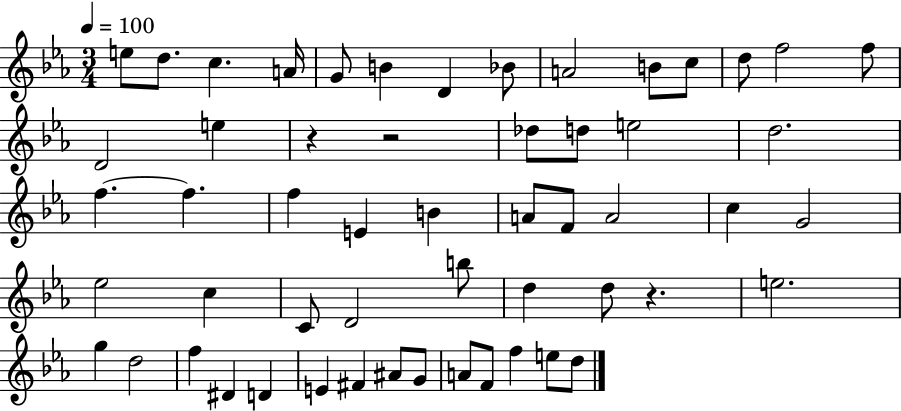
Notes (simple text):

E5/e D5/e. C5/q. A4/s G4/e B4/q D4/q Bb4/e A4/h B4/e C5/e D5/e F5/h F5/e D4/h E5/q R/q R/h Db5/e D5/e E5/h D5/h. F5/q. F5/q. F5/q E4/q B4/q A4/e F4/e A4/h C5/q G4/h Eb5/h C5/q C4/e D4/h B5/e D5/q D5/e R/q. E5/h. G5/q D5/h F5/q D#4/q D4/q E4/q F#4/q A#4/e G4/e A4/e F4/e F5/q E5/e D5/e